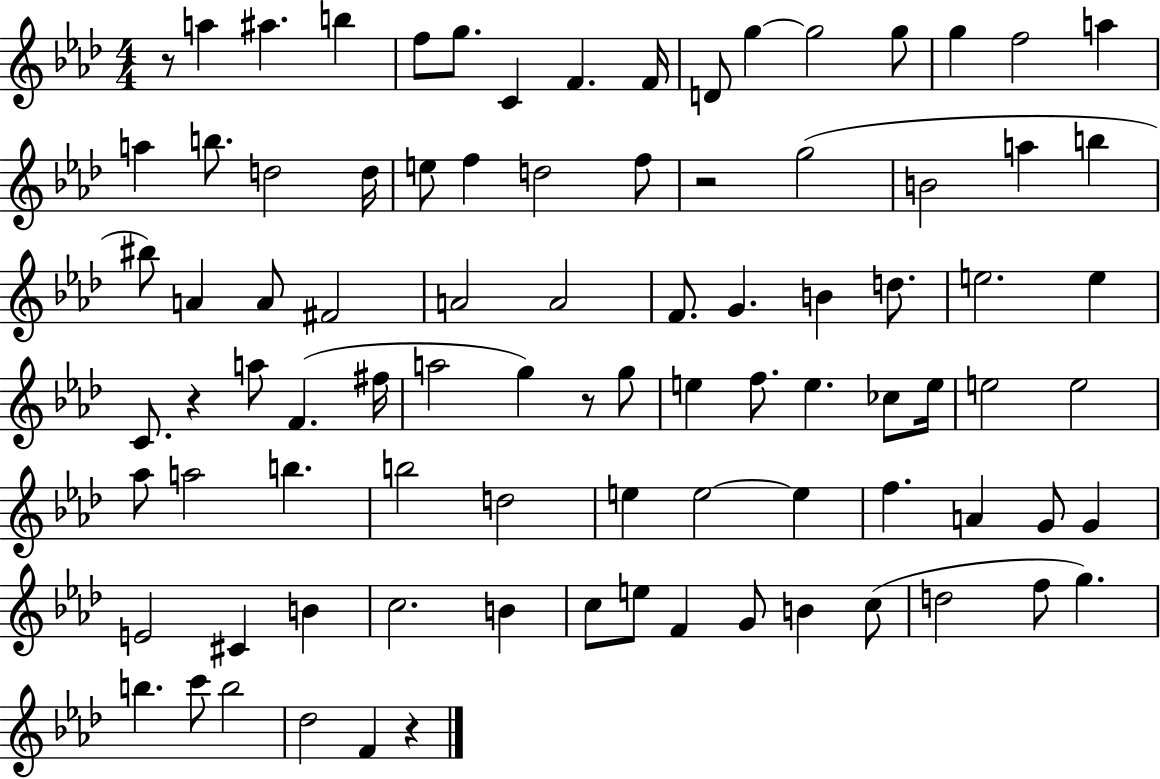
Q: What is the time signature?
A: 4/4